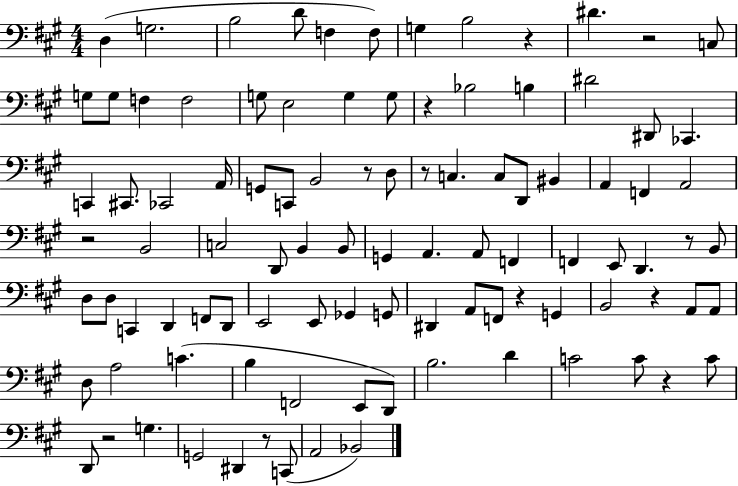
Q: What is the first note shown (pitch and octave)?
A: D3